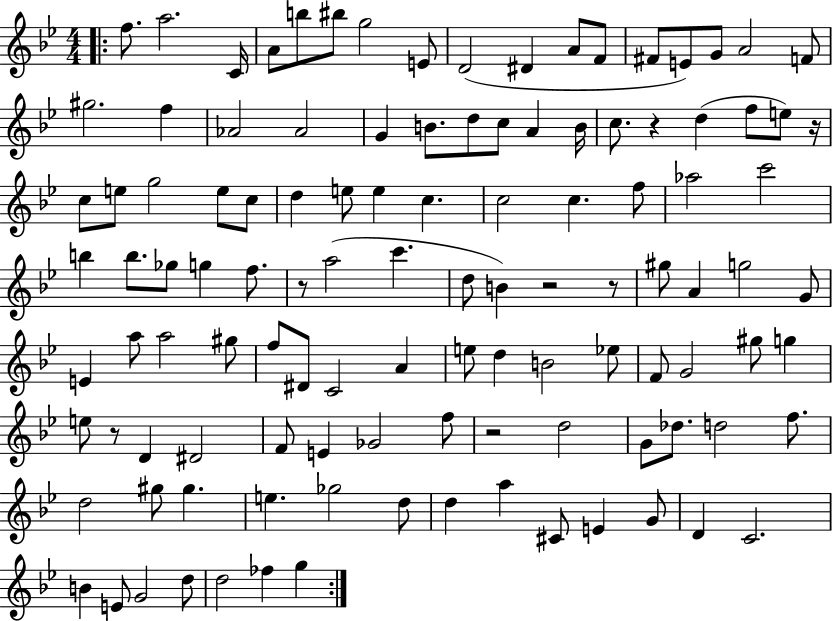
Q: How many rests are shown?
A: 7